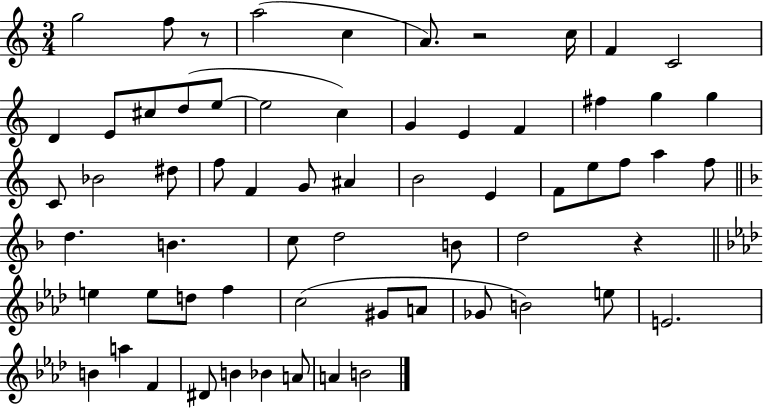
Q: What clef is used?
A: treble